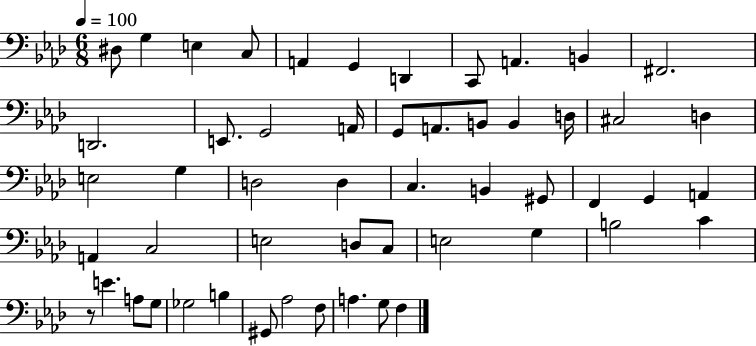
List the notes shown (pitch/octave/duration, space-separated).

D#3/e G3/q E3/q C3/e A2/q G2/q D2/q C2/e A2/q. B2/q F#2/h. D2/h. E2/e. G2/h A2/s G2/e A2/e. B2/e B2/q D3/s C#3/h D3/q E3/h G3/q D3/h D3/q C3/q. B2/q G#2/e F2/q G2/q A2/q A2/q C3/h E3/h D3/e C3/e E3/h G3/q B3/h C4/q R/e E4/q. A3/e G3/e Gb3/h B3/q G#2/e Ab3/h F3/e A3/q. G3/e F3/q